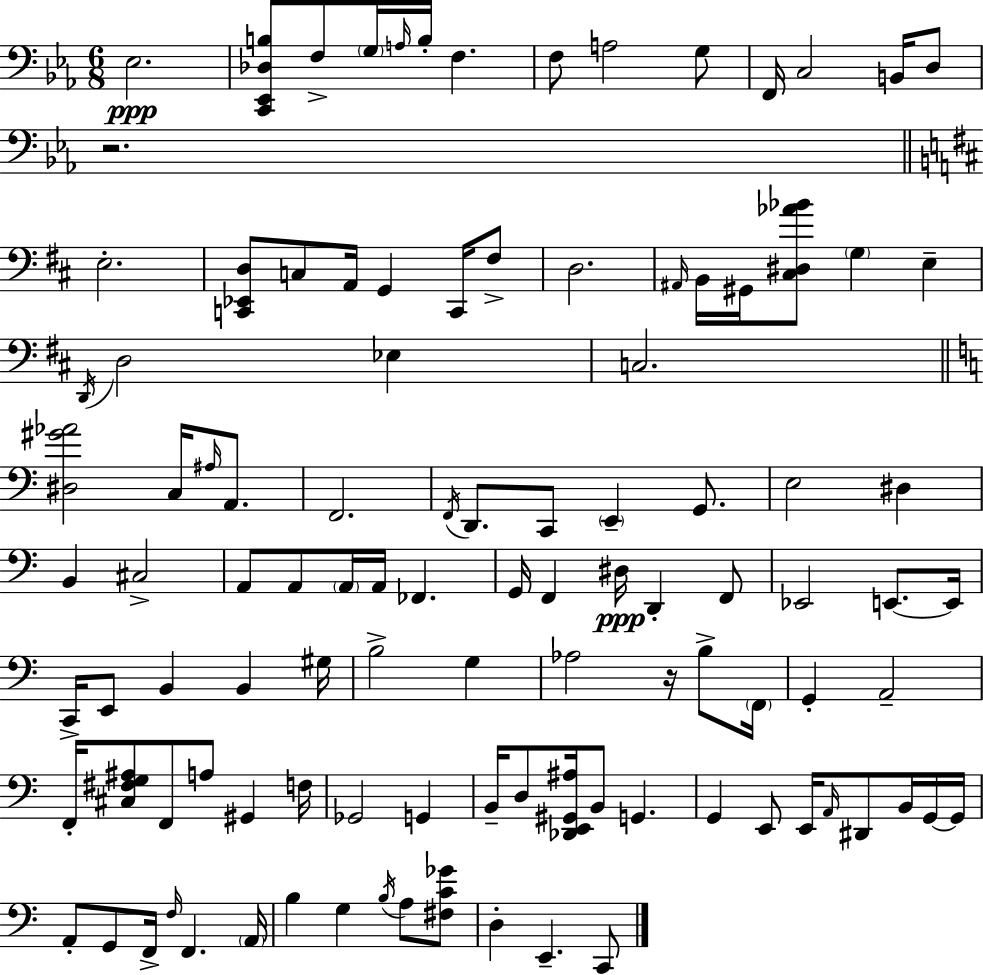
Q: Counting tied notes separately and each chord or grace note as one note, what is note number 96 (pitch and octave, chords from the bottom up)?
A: F3